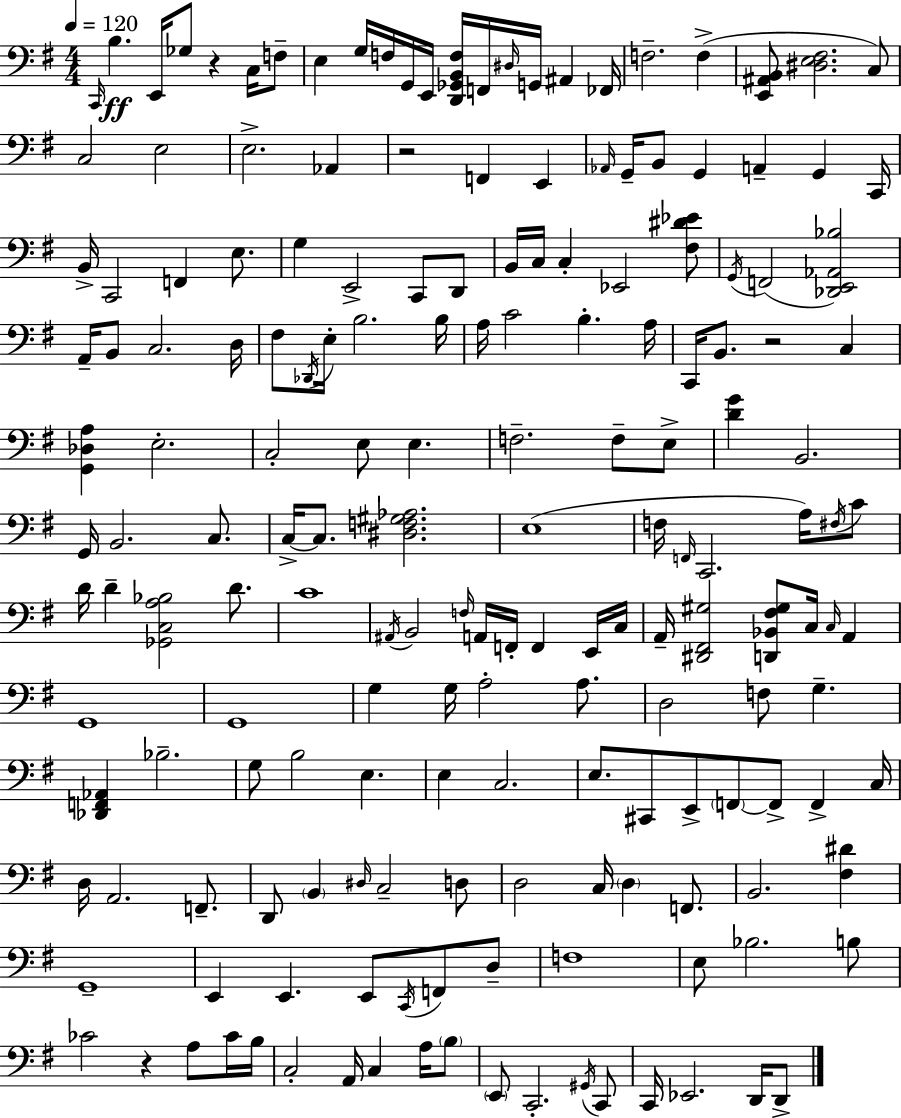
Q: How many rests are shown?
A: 4